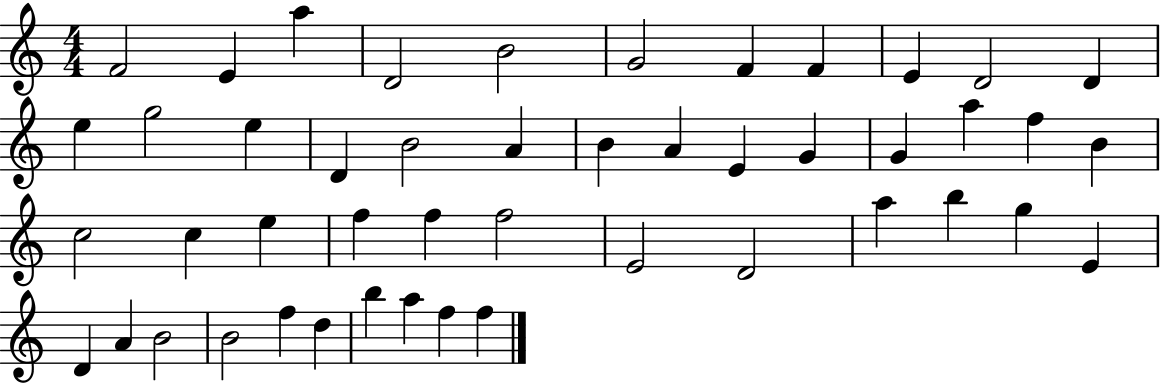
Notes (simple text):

F4/h E4/q A5/q D4/h B4/h G4/h F4/q F4/q E4/q D4/h D4/q E5/q G5/h E5/q D4/q B4/h A4/q B4/q A4/q E4/q G4/q G4/q A5/q F5/q B4/q C5/h C5/q E5/q F5/q F5/q F5/h E4/h D4/h A5/q B5/q G5/q E4/q D4/q A4/q B4/h B4/h F5/q D5/q B5/q A5/q F5/q F5/q